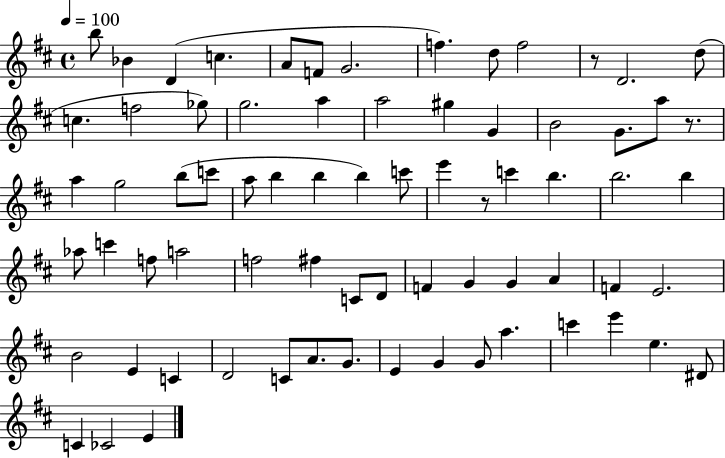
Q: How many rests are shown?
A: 3